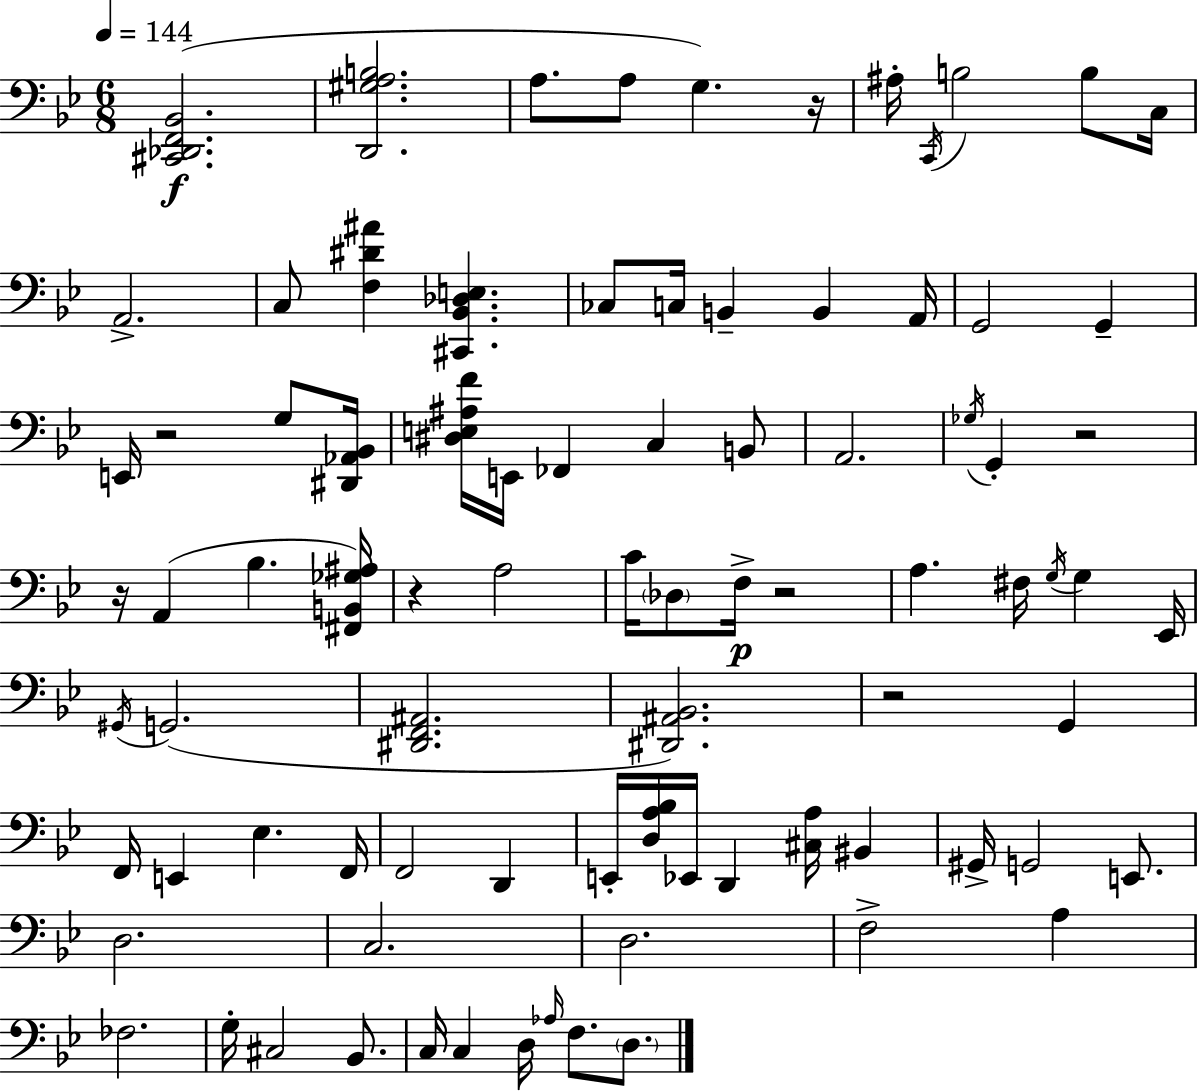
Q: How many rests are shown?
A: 7